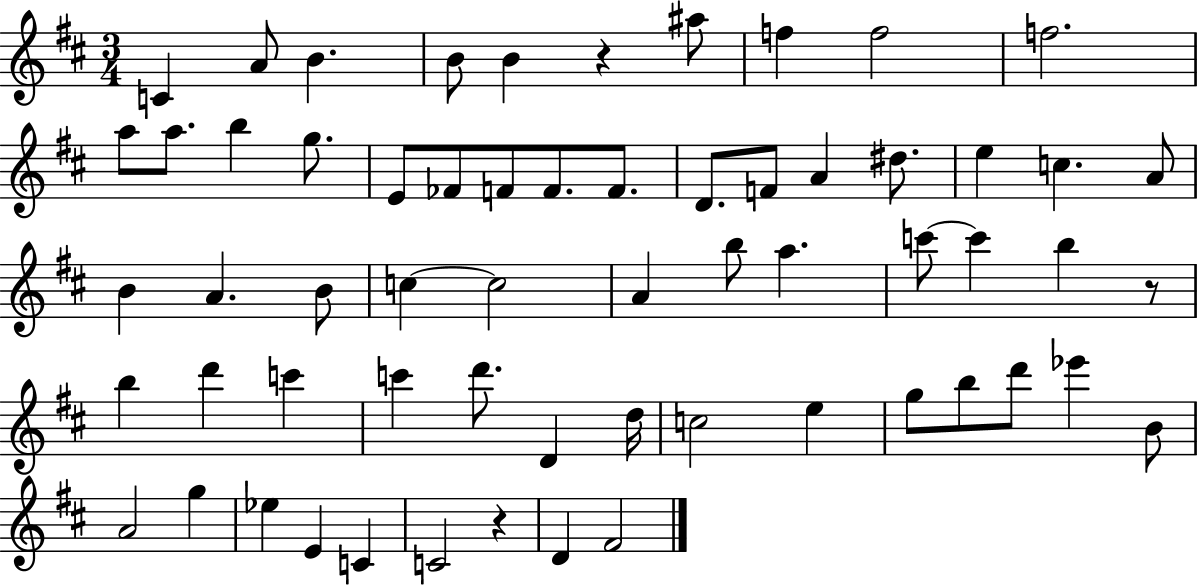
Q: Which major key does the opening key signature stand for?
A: D major